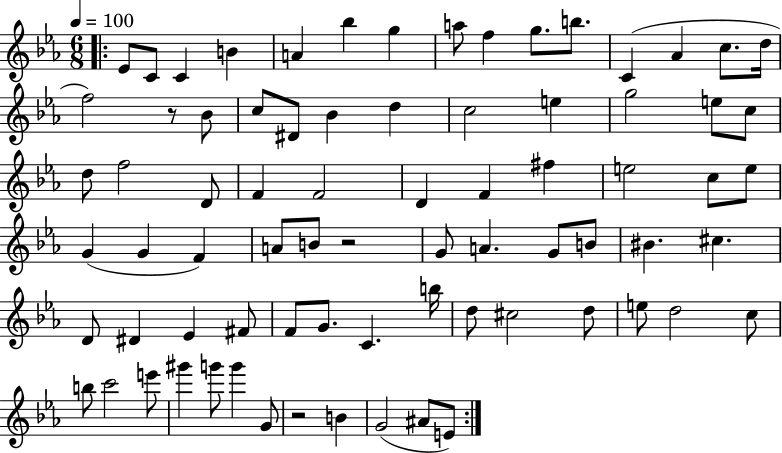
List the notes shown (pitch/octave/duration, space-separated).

Eb4/e C4/e C4/q B4/q A4/q Bb5/q G5/q A5/e F5/q G5/e. B5/e. C4/q Ab4/q C5/e. D5/s F5/h R/e Bb4/e C5/e D#4/e Bb4/q D5/q C5/h E5/q G5/h E5/e C5/e D5/e F5/h D4/e F4/q F4/h D4/q F4/q F#5/q E5/h C5/e E5/e G4/q G4/q F4/q A4/e B4/e R/h G4/e A4/q. G4/e B4/e B#4/q. C#5/q. D4/e D#4/q Eb4/q F#4/e F4/e G4/e. C4/q. B5/s D5/e C#5/h D5/e E5/e D5/h C5/e B5/e C6/h E6/e G#6/q G6/e G6/q G4/e R/h B4/q G4/h A#4/e E4/e